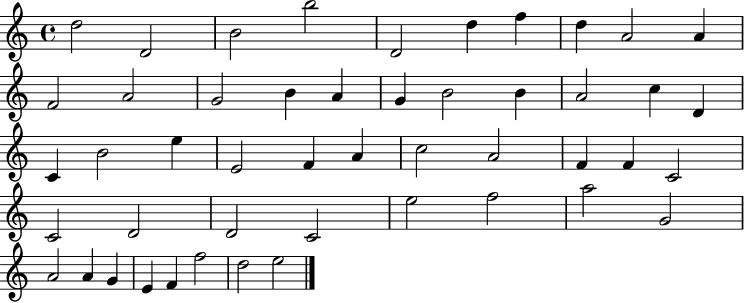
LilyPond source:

{
  \clef treble
  \time 4/4
  \defaultTimeSignature
  \key c \major
  d''2 d'2 | b'2 b''2 | d'2 d''4 f''4 | d''4 a'2 a'4 | \break f'2 a'2 | g'2 b'4 a'4 | g'4 b'2 b'4 | a'2 c''4 d'4 | \break c'4 b'2 e''4 | e'2 f'4 a'4 | c''2 a'2 | f'4 f'4 c'2 | \break c'2 d'2 | d'2 c'2 | e''2 f''2 | a''2 g'2 | \break a'2 a'4 g'4 | e'4 f'4 f''2 | d''2 e''2 | \bar "|."
}